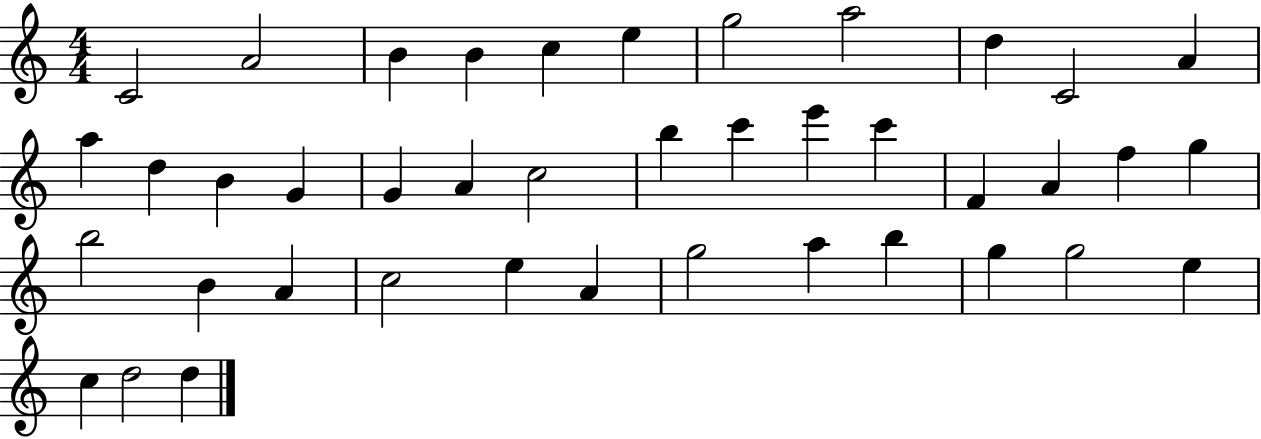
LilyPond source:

{
  \clef treble
  \numericTimeSignature
  \time 4/4
  \key c \major
  c'2 a'2 | b'4 b'4 c''4 e''4 | g''2 a''2 | d''4 c'2 a'4 | \break a''4 d''4 b'4 g'4 | g'4 a'4 c''2 | b''4 c'''4 e'''4 c'''4 | f'4 a'4 f''4 g''4 | \break b''2 b'4 a'4 | c''2 e''4 a'4 | g''2 a''4 b''4 | g''4 g''2 e''4 | \break c''4 d''2 d''4 | \bar "|."
}